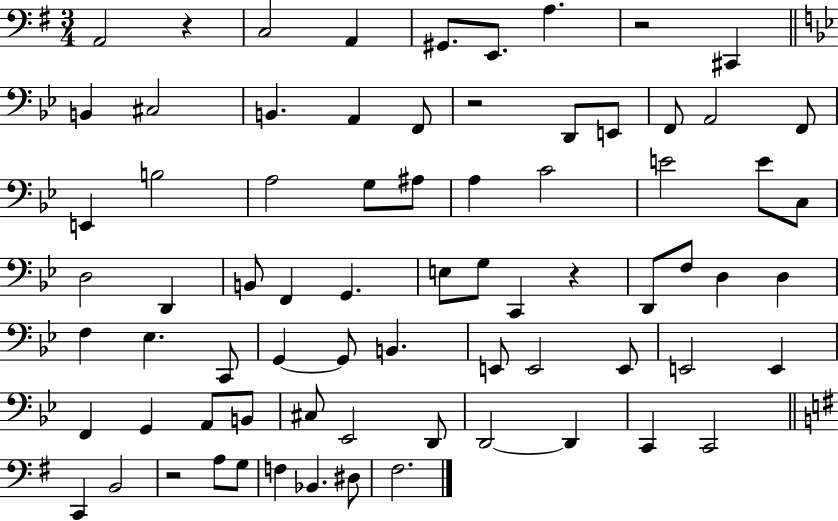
X:1
T:
M:3/4
L:1/8
K:G clef=bass
A,,4 z2 | C,4 A,,2 | ^G,,3/2 E,,3/2 A,3 | z4 ^C,,2 ||
K:Bb clef=bass
=B,,2 ^C,4 | =B,,3 A,,2 F,, | z4 D,, =E,, | F,, A,,4 F,, |
=E,,2 =B,4 | A,4 G, ^A, | A,2 C4 | =E4 =E C, |
D,4 D,,2 | =B,, F,,2 G,,3 | =E, G, C,,2 z2 | D,, F, D,2 D,2 |
F,2 E,3 C,, | G,,2- G,, =B,,3 | =E,, =E,,4 =E,, | =E,,4 =E,,2 |
F,,2 G,,2 A,, =B,, | ^C, E,,4 D,, | D,,4- D,,2 | C,,2 C,,4 ||
K:G clef=bass
C,,2 B,,4 | z4 A, G, | =F,2 _B,,3 ^D, | F,6 |]